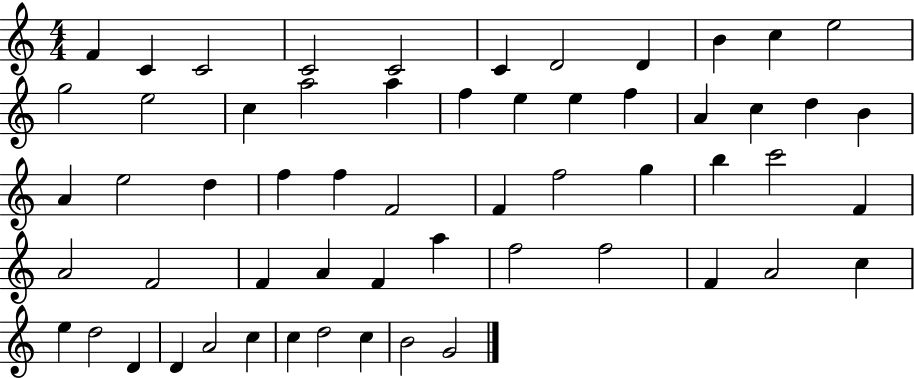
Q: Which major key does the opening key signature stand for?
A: C major